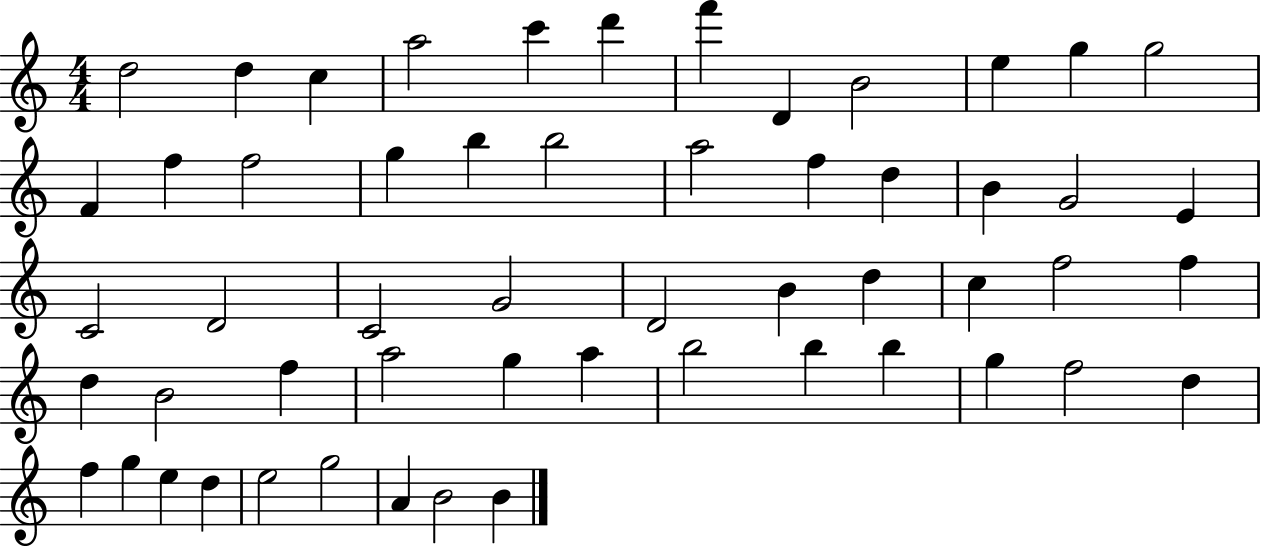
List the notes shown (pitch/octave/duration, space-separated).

D5/h D5/q C5/q A5/h C6/q D6/q F6/q D4/q B4/h E5/q G5/q G5/h F4/q F5/q F5/h G5/q B5/q B5/h A5/h F5/q D5/q B4/q G4/h E4/q C4/h D4/h C4/h G4/h D4/h B4/q D5/q C5/q F5/h F5/q D5/q B4/h F5/q A5/h G5/q A5/q B5/h B5/q B5/q G5/q F5/h D5/q F5/q G5/q E5/q D5/q E5/h G5/h A4/q B4/h B4/q